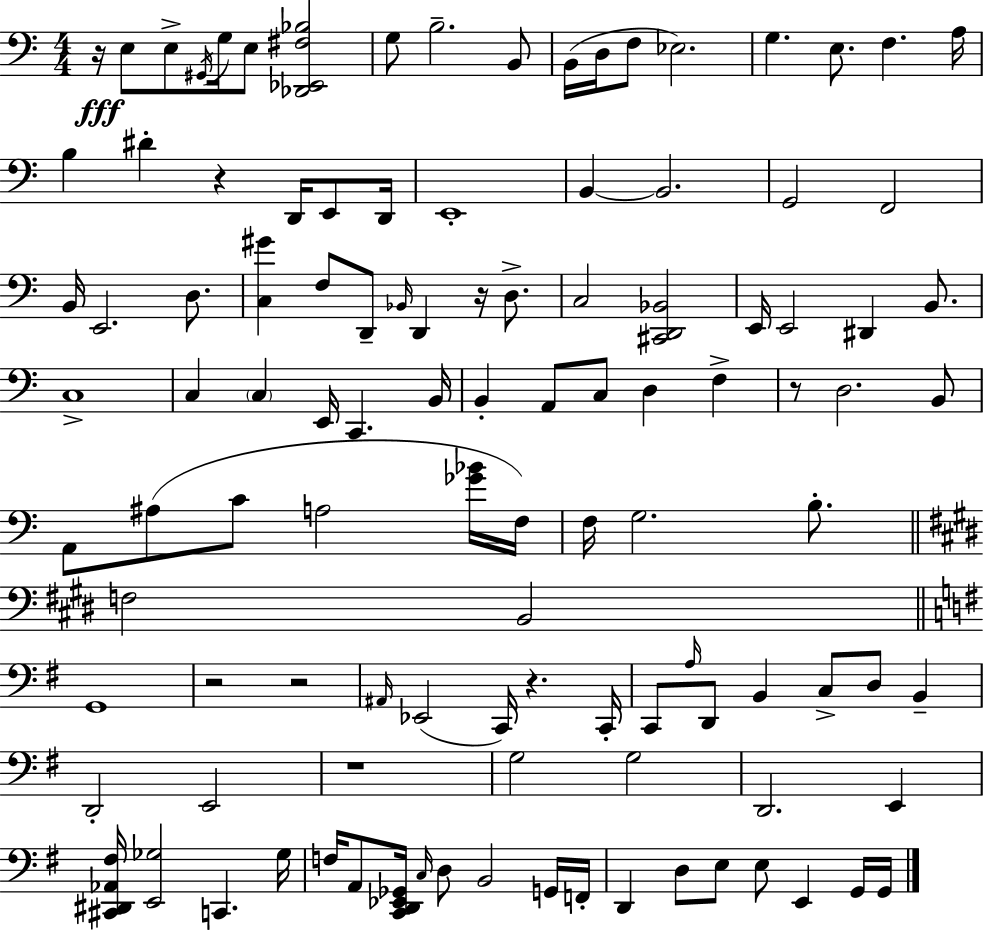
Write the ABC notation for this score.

X:1
T:
M:4/4
L:1/8
K:Am clef=bass
!fff!z/2 E, !accent!E, {/^G,,/2} =G,/2 E, [_D,,_E,,^F,_B,]4 | G, !tenuto!B,6 B,, | (B,,/2 D,/2 F, _E,6) | G,3 E,3/2 F,3 A,/2 |
B,2 .^D2 z2 =D,,/2 E,, =D,,/2 | .E,,8 | B,,2- B,,6 | G,,4 F,,4 |
B,,/2 E,,6 D,3/2 | [C,^G]2 F, !tenuto!D,, {_B,,/2} D,,2 z/2 !accent!D,3/2 | C,4 [^C,,D,,_B,,]4 | E,,/2 E,,4 ^D,,2 B,,3/2 |
!accent!C,8 | C,2 C,2 E,,/2 C,,3 B,,/2 | .B,,2 A,, C, D,2 !accent!F,2 | z D,6 B,, |
A,, (^A, C =A,4 [_G_B]/2 F,/2) | F,/2 G,6 .B,3/2 ||
K:E clef=bass
=F,4 B,,4 ||
K:G clef=bass
G,,8 | z4 z4 | {^A,,/2} (_E,,4 C,,/2) z3 .C,,/2 | C,, {A,/2} D,, B,,2 !accent!C, D, !tenuto!B,,2 |
.D,,4 E,,4 | z8 | G,4 G,4 | D,,6 E,,2 |
[^C,,^D,,_A,,F,]/2 [E,,_G,]4 =C,,3 _G,/2 | =F,/2 A,, [C,,D,,_E,,_G,,]/2 {C,/2} D, B,,4 =G,,/2 .=F,,/2 | D,,2 D, E, E, E,,2 G,,/2 G,,/2 |]